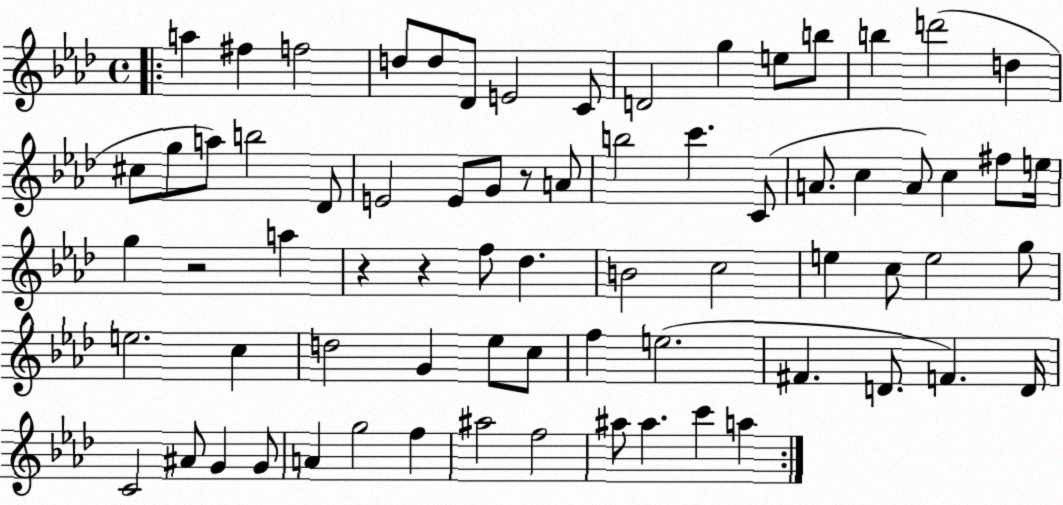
X:1
T:
M:C
L:1/8
K:Ab
|: =a2 ^f2 =f4 | =d =d _D =E4 C | =D4 g2 =e =b | =b2 (=d'4 =d2 |
^c g =a) =b4 D | =E4 =E G z =A | =b4 c'3 (C | =A3/2 c2 =A) c2 ^f =e/2 |
g2 z4 =a2 | z2 z2 f d3 | =B4 c4 | =e2 c =e4 g |
=e6 c2 | =d4 G2 e c | f2 (=e6 | ^F3 =D3/2 =F3) =D/2 |
C4 ^A G2 G | =A2 g4 f2 | ^a4 f4 | ^a ^a3 c'2 =a2 :|